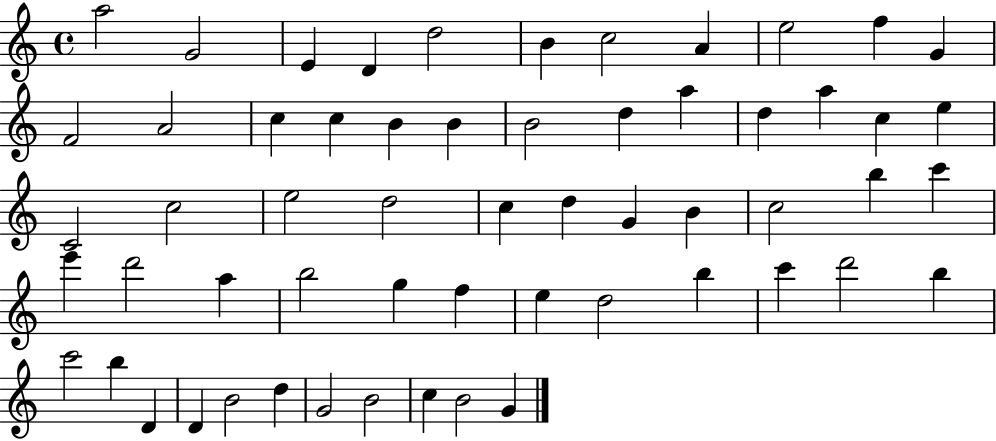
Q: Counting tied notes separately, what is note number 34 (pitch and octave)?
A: B5